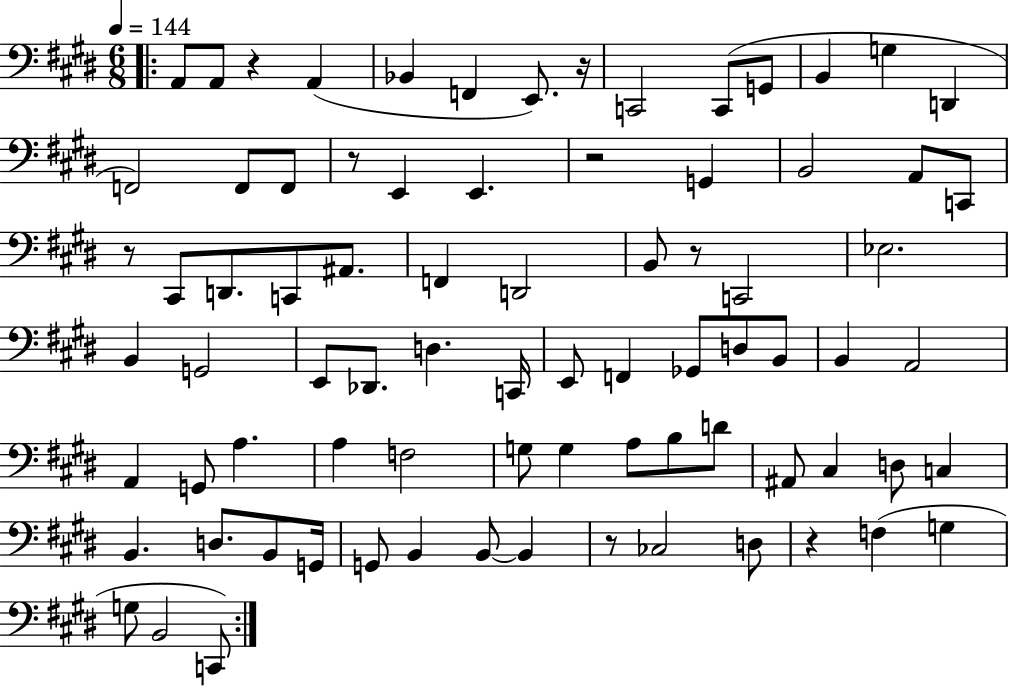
X:1
T:
M:6/8
L:1/8
Q:1/4=144
K:E clef=bass
|: A,, A,, z2 (A,,2 | _B,,2 =F,,2 E,,3/2) z/2 | =C,,4 (=C,, =G,, | B,,2 =G,2 =D,,2 |
=F,,4) =F,, =F,, | z E,,2 E,,3 | z4 =G,,2 | B,,4 A,, =C,, |
z C,, =D,,3/2 =C,, ^A,,3/2 | =F,,2 =D,,4 | B,, z =C,,4 | _E,6 |
B,,2 =G,,4 | E,, _D,,3/2 =D,3 =C,,/2 | E,, =F,,2 _G,, =D, B,, | B,,2 A,,4 |
A,,2 =G,, A,3 | A,2 =F,4 | =G, =G,2 A, B, =D | ^A,, C,2 =D, =C,2 |
B,,3 =D,3/2 B,, =G,,/2 | =G,, B,,2 B,,- B,,2 | z _C,4 =D, | z2 (=F,2 =G,2 |
=G, B,,4 =C,,) :|